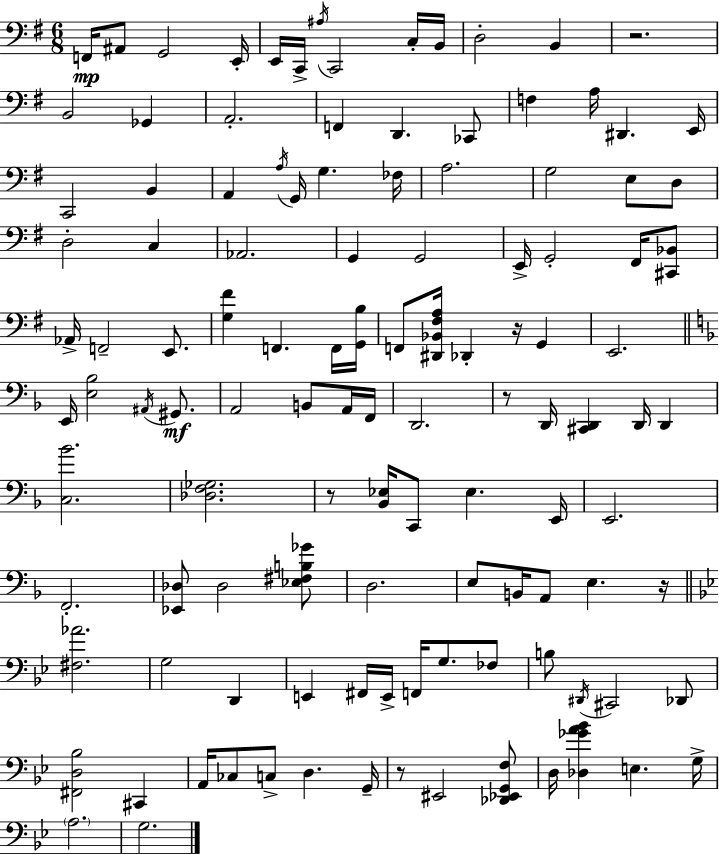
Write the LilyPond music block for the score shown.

{
  \clef bass
  \numericTimeSignature
  \time 6/8
  \key g \major
  f,16\mp ais,8 g,2 e,16-. | e,16 c,16-> \acciaccatura { ais16 } c,2 c16-. b,16 | d2-. b,4 | r2. | \break b,2 ges,4 | a,2.-. | f,4 d,4. ces,8 | f4 a16 dis,4. e,16 | \break c,2 b,4 | a,4 \acciaccatura { a16 } g,16 g4. fes16 | a2. | g2 e8 d8 | \break d2-. c4 | aes,2. | g,4 g,2 | e,16-> g,2-. fis,16 <cis, bes,>8 | \break aes,16-> f,2-- e,8. | <g fis'>4 f,4. f,16 <g, b>16 | f,8 <dis, bes, fis a>16 des,4-. r16 g,4 | e,2. | \break \bar "||" \break \key d \minor e,16 <e bes>2 \acciaccatura { ais,16 }\mf gis,8. | a,2 b,8 a,16 f,16 | d,2. | r8 d,16 <cis, d,>4 d,16 d,4 | \break <c bes'>2. | <des f ges>2. | r8 <bes, ees>16 c,8 ees4. e,16 | e,2. | \break f,2.-. | <ees, des>8 des2 <ees fis b ges'>8 | d2. | e8 b,16 a,8 e4. r16 | \break \bar "||" \break \key bes \major <fis aes'>2. | g2 d,4 | e,4 fis,16 e,16-> f,16 g8. fes8 | b8 \acciaccatura { dis,16 } cis,2 des,8 | \break <fis, d bes>2 cis,4 | a,16 ces8 c8-> d4. g,16-- | r8 eis,2 <des, ees, g, f>8 | d16 <des ges' a' bes'>4 e4. g16-> | \break \parenthesize a2. | g2. | \bar "|."
}